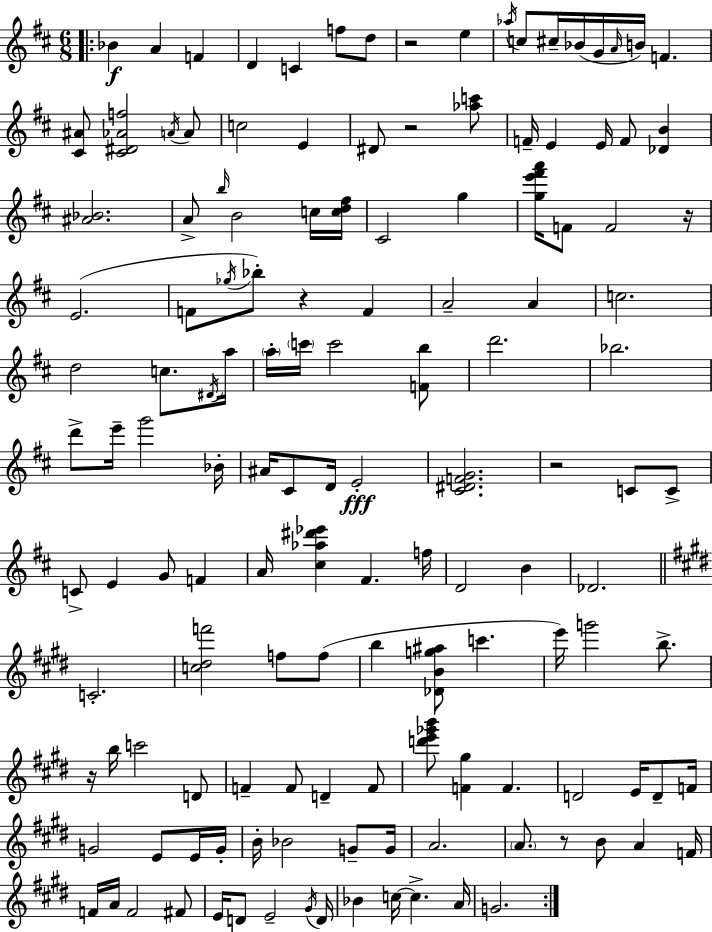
X:1
T:
M:6/8
L:1/8
K:D
|: !f!_B2 A2 =F2 | D2 =C2 =f d | z4 e2 | {/_a/2} =c !tenuto!^c/2 (_B/2 G/2 {=A/2} =B/2) =F3 |
[C^A] [C^D_A=f]4 {/=A/2} =A | =c4 E2 | ^D z4 [_a=c'] | !tenuto!=F/2 E2 E/2 =F [_DB]2 |
[^A_B]6 | !accent!A {b/2} B4 =c/2 [=cdf]/2 | C4 g2 | [ge'f'a']/2 =F =F4 z/2 |
(E6 | =F {/_g/2} ._b) z2 =F2 | !tenuto!A4 A2 | =c6 |
d4 =c3/2 {/^D/2} a/2 | .a/2 =c'/2 =c'4 [=Fb] | d'6 | _b6 |
!accent!d' !tenuto!e'/2 g'4 ._B/2 | ^A/2 C D/2 !fff!.E4 | [C^D=FG]6 | z4 =C !accent!=C |
!accent!=C E2 G =F2 | A/2 [c_a^d'_e']2 F3 =f/2 | D4 B2 | _D6 ||
K:E
.=C6 | [=cd=f']4 =f (=f | b2 [_DB=g^a] =c'3 | e'/2) =g'4 !accent!b3/2 |
z/2 b/2 =c'4 =D | !tenuto!=F2 =F !tenuto!=D2 =F | [=d'e'_g'b'] [=F^g]2 =F3 | =D4 E/2 !tenuto!=D =F/2 |
=G4 E E/2 .=G/2 | .B/2 _B4 !tenuto!=G =G/2 | A6 | A3/2 z B A2 =F/2 |
=F/2 A/2 =F4 ^F | E/2 =D !tenuto!E4 {/G/2} =D/2 | _B2 =c/2- !accent!=c3 A/2 | =G6 :|